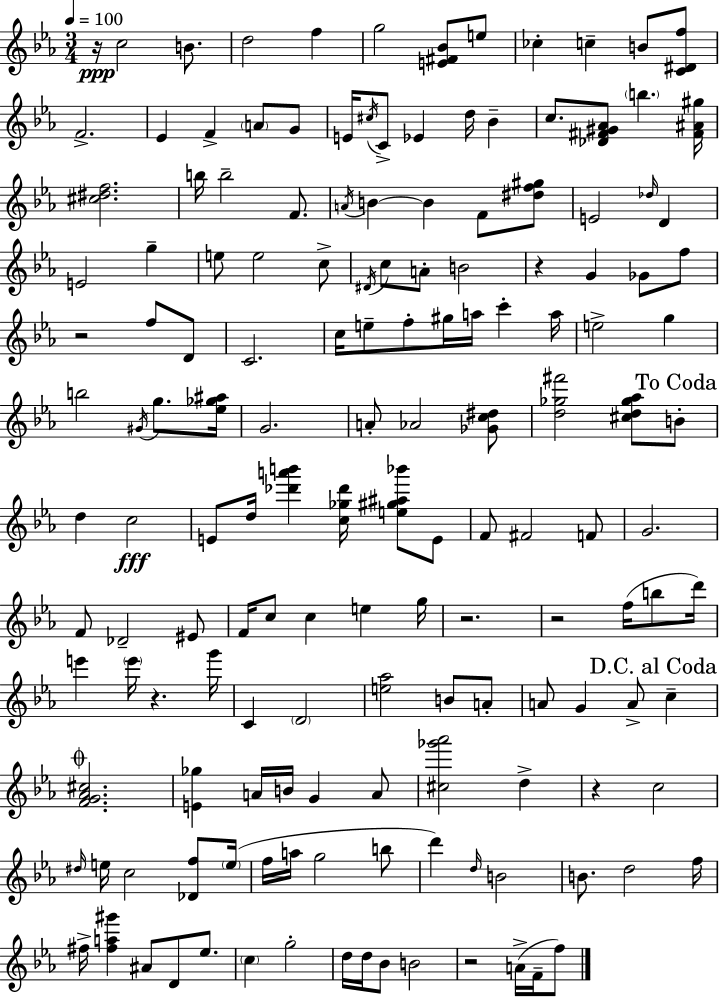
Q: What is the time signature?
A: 3/4